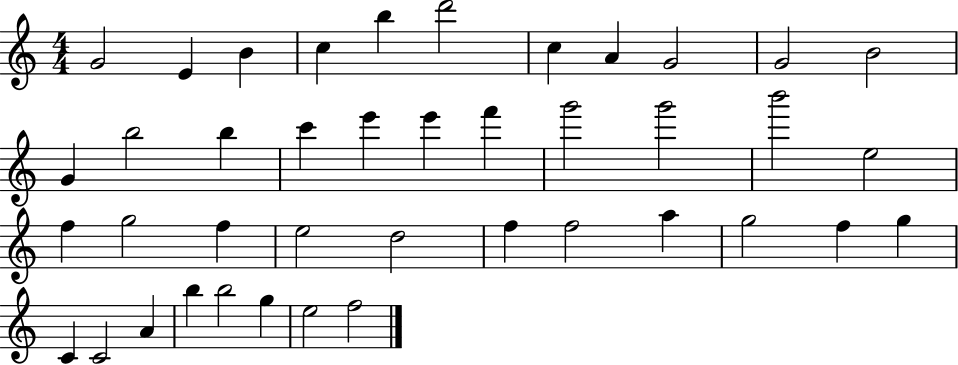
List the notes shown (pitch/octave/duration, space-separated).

G4/h E4/q B4/q C5/q B5/q D6/h C5/q A4/q G4/h G4/h B4/h G4/q B5/h B5/q C6/q E6/q E6/q F6/q G6/h G6/h B6/h E5/h F5/q G5/h F5/q E5/h D5/h F5/q F5/h A5/q G5/h F5/q G5/q C4/q C4/h A4/q B5/q B5/h G5/q E5/h F5/h